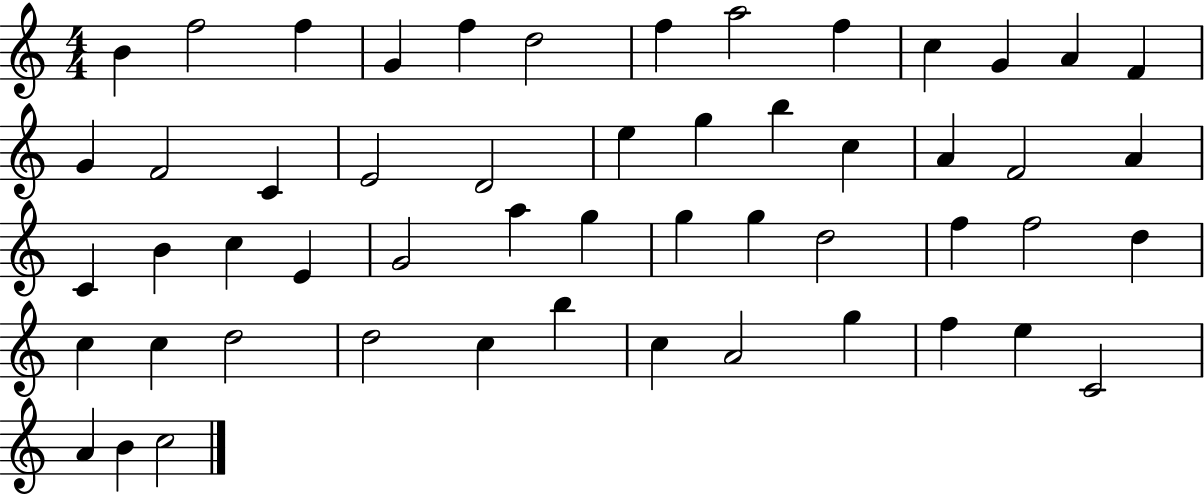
X:1
T:
M:4/4
L:1/8
K:C
B2 f4 f2 | G2 f2 d4 | f2 a4 f2 | c2 G2 A2 F2 |
G2 F4 C2 | E4 D4 | e2 g2 b2 c2 | A2 F4 A2 |
C2 B2 c2 E2 | G4 a2 g2 | g2 g2 d4 | f2 f4 d2 |
c2 c2 d4 | d4 c2 b2 | c2 A4 g2 | f2 e2 C4 |
A2 B2 c4 |]